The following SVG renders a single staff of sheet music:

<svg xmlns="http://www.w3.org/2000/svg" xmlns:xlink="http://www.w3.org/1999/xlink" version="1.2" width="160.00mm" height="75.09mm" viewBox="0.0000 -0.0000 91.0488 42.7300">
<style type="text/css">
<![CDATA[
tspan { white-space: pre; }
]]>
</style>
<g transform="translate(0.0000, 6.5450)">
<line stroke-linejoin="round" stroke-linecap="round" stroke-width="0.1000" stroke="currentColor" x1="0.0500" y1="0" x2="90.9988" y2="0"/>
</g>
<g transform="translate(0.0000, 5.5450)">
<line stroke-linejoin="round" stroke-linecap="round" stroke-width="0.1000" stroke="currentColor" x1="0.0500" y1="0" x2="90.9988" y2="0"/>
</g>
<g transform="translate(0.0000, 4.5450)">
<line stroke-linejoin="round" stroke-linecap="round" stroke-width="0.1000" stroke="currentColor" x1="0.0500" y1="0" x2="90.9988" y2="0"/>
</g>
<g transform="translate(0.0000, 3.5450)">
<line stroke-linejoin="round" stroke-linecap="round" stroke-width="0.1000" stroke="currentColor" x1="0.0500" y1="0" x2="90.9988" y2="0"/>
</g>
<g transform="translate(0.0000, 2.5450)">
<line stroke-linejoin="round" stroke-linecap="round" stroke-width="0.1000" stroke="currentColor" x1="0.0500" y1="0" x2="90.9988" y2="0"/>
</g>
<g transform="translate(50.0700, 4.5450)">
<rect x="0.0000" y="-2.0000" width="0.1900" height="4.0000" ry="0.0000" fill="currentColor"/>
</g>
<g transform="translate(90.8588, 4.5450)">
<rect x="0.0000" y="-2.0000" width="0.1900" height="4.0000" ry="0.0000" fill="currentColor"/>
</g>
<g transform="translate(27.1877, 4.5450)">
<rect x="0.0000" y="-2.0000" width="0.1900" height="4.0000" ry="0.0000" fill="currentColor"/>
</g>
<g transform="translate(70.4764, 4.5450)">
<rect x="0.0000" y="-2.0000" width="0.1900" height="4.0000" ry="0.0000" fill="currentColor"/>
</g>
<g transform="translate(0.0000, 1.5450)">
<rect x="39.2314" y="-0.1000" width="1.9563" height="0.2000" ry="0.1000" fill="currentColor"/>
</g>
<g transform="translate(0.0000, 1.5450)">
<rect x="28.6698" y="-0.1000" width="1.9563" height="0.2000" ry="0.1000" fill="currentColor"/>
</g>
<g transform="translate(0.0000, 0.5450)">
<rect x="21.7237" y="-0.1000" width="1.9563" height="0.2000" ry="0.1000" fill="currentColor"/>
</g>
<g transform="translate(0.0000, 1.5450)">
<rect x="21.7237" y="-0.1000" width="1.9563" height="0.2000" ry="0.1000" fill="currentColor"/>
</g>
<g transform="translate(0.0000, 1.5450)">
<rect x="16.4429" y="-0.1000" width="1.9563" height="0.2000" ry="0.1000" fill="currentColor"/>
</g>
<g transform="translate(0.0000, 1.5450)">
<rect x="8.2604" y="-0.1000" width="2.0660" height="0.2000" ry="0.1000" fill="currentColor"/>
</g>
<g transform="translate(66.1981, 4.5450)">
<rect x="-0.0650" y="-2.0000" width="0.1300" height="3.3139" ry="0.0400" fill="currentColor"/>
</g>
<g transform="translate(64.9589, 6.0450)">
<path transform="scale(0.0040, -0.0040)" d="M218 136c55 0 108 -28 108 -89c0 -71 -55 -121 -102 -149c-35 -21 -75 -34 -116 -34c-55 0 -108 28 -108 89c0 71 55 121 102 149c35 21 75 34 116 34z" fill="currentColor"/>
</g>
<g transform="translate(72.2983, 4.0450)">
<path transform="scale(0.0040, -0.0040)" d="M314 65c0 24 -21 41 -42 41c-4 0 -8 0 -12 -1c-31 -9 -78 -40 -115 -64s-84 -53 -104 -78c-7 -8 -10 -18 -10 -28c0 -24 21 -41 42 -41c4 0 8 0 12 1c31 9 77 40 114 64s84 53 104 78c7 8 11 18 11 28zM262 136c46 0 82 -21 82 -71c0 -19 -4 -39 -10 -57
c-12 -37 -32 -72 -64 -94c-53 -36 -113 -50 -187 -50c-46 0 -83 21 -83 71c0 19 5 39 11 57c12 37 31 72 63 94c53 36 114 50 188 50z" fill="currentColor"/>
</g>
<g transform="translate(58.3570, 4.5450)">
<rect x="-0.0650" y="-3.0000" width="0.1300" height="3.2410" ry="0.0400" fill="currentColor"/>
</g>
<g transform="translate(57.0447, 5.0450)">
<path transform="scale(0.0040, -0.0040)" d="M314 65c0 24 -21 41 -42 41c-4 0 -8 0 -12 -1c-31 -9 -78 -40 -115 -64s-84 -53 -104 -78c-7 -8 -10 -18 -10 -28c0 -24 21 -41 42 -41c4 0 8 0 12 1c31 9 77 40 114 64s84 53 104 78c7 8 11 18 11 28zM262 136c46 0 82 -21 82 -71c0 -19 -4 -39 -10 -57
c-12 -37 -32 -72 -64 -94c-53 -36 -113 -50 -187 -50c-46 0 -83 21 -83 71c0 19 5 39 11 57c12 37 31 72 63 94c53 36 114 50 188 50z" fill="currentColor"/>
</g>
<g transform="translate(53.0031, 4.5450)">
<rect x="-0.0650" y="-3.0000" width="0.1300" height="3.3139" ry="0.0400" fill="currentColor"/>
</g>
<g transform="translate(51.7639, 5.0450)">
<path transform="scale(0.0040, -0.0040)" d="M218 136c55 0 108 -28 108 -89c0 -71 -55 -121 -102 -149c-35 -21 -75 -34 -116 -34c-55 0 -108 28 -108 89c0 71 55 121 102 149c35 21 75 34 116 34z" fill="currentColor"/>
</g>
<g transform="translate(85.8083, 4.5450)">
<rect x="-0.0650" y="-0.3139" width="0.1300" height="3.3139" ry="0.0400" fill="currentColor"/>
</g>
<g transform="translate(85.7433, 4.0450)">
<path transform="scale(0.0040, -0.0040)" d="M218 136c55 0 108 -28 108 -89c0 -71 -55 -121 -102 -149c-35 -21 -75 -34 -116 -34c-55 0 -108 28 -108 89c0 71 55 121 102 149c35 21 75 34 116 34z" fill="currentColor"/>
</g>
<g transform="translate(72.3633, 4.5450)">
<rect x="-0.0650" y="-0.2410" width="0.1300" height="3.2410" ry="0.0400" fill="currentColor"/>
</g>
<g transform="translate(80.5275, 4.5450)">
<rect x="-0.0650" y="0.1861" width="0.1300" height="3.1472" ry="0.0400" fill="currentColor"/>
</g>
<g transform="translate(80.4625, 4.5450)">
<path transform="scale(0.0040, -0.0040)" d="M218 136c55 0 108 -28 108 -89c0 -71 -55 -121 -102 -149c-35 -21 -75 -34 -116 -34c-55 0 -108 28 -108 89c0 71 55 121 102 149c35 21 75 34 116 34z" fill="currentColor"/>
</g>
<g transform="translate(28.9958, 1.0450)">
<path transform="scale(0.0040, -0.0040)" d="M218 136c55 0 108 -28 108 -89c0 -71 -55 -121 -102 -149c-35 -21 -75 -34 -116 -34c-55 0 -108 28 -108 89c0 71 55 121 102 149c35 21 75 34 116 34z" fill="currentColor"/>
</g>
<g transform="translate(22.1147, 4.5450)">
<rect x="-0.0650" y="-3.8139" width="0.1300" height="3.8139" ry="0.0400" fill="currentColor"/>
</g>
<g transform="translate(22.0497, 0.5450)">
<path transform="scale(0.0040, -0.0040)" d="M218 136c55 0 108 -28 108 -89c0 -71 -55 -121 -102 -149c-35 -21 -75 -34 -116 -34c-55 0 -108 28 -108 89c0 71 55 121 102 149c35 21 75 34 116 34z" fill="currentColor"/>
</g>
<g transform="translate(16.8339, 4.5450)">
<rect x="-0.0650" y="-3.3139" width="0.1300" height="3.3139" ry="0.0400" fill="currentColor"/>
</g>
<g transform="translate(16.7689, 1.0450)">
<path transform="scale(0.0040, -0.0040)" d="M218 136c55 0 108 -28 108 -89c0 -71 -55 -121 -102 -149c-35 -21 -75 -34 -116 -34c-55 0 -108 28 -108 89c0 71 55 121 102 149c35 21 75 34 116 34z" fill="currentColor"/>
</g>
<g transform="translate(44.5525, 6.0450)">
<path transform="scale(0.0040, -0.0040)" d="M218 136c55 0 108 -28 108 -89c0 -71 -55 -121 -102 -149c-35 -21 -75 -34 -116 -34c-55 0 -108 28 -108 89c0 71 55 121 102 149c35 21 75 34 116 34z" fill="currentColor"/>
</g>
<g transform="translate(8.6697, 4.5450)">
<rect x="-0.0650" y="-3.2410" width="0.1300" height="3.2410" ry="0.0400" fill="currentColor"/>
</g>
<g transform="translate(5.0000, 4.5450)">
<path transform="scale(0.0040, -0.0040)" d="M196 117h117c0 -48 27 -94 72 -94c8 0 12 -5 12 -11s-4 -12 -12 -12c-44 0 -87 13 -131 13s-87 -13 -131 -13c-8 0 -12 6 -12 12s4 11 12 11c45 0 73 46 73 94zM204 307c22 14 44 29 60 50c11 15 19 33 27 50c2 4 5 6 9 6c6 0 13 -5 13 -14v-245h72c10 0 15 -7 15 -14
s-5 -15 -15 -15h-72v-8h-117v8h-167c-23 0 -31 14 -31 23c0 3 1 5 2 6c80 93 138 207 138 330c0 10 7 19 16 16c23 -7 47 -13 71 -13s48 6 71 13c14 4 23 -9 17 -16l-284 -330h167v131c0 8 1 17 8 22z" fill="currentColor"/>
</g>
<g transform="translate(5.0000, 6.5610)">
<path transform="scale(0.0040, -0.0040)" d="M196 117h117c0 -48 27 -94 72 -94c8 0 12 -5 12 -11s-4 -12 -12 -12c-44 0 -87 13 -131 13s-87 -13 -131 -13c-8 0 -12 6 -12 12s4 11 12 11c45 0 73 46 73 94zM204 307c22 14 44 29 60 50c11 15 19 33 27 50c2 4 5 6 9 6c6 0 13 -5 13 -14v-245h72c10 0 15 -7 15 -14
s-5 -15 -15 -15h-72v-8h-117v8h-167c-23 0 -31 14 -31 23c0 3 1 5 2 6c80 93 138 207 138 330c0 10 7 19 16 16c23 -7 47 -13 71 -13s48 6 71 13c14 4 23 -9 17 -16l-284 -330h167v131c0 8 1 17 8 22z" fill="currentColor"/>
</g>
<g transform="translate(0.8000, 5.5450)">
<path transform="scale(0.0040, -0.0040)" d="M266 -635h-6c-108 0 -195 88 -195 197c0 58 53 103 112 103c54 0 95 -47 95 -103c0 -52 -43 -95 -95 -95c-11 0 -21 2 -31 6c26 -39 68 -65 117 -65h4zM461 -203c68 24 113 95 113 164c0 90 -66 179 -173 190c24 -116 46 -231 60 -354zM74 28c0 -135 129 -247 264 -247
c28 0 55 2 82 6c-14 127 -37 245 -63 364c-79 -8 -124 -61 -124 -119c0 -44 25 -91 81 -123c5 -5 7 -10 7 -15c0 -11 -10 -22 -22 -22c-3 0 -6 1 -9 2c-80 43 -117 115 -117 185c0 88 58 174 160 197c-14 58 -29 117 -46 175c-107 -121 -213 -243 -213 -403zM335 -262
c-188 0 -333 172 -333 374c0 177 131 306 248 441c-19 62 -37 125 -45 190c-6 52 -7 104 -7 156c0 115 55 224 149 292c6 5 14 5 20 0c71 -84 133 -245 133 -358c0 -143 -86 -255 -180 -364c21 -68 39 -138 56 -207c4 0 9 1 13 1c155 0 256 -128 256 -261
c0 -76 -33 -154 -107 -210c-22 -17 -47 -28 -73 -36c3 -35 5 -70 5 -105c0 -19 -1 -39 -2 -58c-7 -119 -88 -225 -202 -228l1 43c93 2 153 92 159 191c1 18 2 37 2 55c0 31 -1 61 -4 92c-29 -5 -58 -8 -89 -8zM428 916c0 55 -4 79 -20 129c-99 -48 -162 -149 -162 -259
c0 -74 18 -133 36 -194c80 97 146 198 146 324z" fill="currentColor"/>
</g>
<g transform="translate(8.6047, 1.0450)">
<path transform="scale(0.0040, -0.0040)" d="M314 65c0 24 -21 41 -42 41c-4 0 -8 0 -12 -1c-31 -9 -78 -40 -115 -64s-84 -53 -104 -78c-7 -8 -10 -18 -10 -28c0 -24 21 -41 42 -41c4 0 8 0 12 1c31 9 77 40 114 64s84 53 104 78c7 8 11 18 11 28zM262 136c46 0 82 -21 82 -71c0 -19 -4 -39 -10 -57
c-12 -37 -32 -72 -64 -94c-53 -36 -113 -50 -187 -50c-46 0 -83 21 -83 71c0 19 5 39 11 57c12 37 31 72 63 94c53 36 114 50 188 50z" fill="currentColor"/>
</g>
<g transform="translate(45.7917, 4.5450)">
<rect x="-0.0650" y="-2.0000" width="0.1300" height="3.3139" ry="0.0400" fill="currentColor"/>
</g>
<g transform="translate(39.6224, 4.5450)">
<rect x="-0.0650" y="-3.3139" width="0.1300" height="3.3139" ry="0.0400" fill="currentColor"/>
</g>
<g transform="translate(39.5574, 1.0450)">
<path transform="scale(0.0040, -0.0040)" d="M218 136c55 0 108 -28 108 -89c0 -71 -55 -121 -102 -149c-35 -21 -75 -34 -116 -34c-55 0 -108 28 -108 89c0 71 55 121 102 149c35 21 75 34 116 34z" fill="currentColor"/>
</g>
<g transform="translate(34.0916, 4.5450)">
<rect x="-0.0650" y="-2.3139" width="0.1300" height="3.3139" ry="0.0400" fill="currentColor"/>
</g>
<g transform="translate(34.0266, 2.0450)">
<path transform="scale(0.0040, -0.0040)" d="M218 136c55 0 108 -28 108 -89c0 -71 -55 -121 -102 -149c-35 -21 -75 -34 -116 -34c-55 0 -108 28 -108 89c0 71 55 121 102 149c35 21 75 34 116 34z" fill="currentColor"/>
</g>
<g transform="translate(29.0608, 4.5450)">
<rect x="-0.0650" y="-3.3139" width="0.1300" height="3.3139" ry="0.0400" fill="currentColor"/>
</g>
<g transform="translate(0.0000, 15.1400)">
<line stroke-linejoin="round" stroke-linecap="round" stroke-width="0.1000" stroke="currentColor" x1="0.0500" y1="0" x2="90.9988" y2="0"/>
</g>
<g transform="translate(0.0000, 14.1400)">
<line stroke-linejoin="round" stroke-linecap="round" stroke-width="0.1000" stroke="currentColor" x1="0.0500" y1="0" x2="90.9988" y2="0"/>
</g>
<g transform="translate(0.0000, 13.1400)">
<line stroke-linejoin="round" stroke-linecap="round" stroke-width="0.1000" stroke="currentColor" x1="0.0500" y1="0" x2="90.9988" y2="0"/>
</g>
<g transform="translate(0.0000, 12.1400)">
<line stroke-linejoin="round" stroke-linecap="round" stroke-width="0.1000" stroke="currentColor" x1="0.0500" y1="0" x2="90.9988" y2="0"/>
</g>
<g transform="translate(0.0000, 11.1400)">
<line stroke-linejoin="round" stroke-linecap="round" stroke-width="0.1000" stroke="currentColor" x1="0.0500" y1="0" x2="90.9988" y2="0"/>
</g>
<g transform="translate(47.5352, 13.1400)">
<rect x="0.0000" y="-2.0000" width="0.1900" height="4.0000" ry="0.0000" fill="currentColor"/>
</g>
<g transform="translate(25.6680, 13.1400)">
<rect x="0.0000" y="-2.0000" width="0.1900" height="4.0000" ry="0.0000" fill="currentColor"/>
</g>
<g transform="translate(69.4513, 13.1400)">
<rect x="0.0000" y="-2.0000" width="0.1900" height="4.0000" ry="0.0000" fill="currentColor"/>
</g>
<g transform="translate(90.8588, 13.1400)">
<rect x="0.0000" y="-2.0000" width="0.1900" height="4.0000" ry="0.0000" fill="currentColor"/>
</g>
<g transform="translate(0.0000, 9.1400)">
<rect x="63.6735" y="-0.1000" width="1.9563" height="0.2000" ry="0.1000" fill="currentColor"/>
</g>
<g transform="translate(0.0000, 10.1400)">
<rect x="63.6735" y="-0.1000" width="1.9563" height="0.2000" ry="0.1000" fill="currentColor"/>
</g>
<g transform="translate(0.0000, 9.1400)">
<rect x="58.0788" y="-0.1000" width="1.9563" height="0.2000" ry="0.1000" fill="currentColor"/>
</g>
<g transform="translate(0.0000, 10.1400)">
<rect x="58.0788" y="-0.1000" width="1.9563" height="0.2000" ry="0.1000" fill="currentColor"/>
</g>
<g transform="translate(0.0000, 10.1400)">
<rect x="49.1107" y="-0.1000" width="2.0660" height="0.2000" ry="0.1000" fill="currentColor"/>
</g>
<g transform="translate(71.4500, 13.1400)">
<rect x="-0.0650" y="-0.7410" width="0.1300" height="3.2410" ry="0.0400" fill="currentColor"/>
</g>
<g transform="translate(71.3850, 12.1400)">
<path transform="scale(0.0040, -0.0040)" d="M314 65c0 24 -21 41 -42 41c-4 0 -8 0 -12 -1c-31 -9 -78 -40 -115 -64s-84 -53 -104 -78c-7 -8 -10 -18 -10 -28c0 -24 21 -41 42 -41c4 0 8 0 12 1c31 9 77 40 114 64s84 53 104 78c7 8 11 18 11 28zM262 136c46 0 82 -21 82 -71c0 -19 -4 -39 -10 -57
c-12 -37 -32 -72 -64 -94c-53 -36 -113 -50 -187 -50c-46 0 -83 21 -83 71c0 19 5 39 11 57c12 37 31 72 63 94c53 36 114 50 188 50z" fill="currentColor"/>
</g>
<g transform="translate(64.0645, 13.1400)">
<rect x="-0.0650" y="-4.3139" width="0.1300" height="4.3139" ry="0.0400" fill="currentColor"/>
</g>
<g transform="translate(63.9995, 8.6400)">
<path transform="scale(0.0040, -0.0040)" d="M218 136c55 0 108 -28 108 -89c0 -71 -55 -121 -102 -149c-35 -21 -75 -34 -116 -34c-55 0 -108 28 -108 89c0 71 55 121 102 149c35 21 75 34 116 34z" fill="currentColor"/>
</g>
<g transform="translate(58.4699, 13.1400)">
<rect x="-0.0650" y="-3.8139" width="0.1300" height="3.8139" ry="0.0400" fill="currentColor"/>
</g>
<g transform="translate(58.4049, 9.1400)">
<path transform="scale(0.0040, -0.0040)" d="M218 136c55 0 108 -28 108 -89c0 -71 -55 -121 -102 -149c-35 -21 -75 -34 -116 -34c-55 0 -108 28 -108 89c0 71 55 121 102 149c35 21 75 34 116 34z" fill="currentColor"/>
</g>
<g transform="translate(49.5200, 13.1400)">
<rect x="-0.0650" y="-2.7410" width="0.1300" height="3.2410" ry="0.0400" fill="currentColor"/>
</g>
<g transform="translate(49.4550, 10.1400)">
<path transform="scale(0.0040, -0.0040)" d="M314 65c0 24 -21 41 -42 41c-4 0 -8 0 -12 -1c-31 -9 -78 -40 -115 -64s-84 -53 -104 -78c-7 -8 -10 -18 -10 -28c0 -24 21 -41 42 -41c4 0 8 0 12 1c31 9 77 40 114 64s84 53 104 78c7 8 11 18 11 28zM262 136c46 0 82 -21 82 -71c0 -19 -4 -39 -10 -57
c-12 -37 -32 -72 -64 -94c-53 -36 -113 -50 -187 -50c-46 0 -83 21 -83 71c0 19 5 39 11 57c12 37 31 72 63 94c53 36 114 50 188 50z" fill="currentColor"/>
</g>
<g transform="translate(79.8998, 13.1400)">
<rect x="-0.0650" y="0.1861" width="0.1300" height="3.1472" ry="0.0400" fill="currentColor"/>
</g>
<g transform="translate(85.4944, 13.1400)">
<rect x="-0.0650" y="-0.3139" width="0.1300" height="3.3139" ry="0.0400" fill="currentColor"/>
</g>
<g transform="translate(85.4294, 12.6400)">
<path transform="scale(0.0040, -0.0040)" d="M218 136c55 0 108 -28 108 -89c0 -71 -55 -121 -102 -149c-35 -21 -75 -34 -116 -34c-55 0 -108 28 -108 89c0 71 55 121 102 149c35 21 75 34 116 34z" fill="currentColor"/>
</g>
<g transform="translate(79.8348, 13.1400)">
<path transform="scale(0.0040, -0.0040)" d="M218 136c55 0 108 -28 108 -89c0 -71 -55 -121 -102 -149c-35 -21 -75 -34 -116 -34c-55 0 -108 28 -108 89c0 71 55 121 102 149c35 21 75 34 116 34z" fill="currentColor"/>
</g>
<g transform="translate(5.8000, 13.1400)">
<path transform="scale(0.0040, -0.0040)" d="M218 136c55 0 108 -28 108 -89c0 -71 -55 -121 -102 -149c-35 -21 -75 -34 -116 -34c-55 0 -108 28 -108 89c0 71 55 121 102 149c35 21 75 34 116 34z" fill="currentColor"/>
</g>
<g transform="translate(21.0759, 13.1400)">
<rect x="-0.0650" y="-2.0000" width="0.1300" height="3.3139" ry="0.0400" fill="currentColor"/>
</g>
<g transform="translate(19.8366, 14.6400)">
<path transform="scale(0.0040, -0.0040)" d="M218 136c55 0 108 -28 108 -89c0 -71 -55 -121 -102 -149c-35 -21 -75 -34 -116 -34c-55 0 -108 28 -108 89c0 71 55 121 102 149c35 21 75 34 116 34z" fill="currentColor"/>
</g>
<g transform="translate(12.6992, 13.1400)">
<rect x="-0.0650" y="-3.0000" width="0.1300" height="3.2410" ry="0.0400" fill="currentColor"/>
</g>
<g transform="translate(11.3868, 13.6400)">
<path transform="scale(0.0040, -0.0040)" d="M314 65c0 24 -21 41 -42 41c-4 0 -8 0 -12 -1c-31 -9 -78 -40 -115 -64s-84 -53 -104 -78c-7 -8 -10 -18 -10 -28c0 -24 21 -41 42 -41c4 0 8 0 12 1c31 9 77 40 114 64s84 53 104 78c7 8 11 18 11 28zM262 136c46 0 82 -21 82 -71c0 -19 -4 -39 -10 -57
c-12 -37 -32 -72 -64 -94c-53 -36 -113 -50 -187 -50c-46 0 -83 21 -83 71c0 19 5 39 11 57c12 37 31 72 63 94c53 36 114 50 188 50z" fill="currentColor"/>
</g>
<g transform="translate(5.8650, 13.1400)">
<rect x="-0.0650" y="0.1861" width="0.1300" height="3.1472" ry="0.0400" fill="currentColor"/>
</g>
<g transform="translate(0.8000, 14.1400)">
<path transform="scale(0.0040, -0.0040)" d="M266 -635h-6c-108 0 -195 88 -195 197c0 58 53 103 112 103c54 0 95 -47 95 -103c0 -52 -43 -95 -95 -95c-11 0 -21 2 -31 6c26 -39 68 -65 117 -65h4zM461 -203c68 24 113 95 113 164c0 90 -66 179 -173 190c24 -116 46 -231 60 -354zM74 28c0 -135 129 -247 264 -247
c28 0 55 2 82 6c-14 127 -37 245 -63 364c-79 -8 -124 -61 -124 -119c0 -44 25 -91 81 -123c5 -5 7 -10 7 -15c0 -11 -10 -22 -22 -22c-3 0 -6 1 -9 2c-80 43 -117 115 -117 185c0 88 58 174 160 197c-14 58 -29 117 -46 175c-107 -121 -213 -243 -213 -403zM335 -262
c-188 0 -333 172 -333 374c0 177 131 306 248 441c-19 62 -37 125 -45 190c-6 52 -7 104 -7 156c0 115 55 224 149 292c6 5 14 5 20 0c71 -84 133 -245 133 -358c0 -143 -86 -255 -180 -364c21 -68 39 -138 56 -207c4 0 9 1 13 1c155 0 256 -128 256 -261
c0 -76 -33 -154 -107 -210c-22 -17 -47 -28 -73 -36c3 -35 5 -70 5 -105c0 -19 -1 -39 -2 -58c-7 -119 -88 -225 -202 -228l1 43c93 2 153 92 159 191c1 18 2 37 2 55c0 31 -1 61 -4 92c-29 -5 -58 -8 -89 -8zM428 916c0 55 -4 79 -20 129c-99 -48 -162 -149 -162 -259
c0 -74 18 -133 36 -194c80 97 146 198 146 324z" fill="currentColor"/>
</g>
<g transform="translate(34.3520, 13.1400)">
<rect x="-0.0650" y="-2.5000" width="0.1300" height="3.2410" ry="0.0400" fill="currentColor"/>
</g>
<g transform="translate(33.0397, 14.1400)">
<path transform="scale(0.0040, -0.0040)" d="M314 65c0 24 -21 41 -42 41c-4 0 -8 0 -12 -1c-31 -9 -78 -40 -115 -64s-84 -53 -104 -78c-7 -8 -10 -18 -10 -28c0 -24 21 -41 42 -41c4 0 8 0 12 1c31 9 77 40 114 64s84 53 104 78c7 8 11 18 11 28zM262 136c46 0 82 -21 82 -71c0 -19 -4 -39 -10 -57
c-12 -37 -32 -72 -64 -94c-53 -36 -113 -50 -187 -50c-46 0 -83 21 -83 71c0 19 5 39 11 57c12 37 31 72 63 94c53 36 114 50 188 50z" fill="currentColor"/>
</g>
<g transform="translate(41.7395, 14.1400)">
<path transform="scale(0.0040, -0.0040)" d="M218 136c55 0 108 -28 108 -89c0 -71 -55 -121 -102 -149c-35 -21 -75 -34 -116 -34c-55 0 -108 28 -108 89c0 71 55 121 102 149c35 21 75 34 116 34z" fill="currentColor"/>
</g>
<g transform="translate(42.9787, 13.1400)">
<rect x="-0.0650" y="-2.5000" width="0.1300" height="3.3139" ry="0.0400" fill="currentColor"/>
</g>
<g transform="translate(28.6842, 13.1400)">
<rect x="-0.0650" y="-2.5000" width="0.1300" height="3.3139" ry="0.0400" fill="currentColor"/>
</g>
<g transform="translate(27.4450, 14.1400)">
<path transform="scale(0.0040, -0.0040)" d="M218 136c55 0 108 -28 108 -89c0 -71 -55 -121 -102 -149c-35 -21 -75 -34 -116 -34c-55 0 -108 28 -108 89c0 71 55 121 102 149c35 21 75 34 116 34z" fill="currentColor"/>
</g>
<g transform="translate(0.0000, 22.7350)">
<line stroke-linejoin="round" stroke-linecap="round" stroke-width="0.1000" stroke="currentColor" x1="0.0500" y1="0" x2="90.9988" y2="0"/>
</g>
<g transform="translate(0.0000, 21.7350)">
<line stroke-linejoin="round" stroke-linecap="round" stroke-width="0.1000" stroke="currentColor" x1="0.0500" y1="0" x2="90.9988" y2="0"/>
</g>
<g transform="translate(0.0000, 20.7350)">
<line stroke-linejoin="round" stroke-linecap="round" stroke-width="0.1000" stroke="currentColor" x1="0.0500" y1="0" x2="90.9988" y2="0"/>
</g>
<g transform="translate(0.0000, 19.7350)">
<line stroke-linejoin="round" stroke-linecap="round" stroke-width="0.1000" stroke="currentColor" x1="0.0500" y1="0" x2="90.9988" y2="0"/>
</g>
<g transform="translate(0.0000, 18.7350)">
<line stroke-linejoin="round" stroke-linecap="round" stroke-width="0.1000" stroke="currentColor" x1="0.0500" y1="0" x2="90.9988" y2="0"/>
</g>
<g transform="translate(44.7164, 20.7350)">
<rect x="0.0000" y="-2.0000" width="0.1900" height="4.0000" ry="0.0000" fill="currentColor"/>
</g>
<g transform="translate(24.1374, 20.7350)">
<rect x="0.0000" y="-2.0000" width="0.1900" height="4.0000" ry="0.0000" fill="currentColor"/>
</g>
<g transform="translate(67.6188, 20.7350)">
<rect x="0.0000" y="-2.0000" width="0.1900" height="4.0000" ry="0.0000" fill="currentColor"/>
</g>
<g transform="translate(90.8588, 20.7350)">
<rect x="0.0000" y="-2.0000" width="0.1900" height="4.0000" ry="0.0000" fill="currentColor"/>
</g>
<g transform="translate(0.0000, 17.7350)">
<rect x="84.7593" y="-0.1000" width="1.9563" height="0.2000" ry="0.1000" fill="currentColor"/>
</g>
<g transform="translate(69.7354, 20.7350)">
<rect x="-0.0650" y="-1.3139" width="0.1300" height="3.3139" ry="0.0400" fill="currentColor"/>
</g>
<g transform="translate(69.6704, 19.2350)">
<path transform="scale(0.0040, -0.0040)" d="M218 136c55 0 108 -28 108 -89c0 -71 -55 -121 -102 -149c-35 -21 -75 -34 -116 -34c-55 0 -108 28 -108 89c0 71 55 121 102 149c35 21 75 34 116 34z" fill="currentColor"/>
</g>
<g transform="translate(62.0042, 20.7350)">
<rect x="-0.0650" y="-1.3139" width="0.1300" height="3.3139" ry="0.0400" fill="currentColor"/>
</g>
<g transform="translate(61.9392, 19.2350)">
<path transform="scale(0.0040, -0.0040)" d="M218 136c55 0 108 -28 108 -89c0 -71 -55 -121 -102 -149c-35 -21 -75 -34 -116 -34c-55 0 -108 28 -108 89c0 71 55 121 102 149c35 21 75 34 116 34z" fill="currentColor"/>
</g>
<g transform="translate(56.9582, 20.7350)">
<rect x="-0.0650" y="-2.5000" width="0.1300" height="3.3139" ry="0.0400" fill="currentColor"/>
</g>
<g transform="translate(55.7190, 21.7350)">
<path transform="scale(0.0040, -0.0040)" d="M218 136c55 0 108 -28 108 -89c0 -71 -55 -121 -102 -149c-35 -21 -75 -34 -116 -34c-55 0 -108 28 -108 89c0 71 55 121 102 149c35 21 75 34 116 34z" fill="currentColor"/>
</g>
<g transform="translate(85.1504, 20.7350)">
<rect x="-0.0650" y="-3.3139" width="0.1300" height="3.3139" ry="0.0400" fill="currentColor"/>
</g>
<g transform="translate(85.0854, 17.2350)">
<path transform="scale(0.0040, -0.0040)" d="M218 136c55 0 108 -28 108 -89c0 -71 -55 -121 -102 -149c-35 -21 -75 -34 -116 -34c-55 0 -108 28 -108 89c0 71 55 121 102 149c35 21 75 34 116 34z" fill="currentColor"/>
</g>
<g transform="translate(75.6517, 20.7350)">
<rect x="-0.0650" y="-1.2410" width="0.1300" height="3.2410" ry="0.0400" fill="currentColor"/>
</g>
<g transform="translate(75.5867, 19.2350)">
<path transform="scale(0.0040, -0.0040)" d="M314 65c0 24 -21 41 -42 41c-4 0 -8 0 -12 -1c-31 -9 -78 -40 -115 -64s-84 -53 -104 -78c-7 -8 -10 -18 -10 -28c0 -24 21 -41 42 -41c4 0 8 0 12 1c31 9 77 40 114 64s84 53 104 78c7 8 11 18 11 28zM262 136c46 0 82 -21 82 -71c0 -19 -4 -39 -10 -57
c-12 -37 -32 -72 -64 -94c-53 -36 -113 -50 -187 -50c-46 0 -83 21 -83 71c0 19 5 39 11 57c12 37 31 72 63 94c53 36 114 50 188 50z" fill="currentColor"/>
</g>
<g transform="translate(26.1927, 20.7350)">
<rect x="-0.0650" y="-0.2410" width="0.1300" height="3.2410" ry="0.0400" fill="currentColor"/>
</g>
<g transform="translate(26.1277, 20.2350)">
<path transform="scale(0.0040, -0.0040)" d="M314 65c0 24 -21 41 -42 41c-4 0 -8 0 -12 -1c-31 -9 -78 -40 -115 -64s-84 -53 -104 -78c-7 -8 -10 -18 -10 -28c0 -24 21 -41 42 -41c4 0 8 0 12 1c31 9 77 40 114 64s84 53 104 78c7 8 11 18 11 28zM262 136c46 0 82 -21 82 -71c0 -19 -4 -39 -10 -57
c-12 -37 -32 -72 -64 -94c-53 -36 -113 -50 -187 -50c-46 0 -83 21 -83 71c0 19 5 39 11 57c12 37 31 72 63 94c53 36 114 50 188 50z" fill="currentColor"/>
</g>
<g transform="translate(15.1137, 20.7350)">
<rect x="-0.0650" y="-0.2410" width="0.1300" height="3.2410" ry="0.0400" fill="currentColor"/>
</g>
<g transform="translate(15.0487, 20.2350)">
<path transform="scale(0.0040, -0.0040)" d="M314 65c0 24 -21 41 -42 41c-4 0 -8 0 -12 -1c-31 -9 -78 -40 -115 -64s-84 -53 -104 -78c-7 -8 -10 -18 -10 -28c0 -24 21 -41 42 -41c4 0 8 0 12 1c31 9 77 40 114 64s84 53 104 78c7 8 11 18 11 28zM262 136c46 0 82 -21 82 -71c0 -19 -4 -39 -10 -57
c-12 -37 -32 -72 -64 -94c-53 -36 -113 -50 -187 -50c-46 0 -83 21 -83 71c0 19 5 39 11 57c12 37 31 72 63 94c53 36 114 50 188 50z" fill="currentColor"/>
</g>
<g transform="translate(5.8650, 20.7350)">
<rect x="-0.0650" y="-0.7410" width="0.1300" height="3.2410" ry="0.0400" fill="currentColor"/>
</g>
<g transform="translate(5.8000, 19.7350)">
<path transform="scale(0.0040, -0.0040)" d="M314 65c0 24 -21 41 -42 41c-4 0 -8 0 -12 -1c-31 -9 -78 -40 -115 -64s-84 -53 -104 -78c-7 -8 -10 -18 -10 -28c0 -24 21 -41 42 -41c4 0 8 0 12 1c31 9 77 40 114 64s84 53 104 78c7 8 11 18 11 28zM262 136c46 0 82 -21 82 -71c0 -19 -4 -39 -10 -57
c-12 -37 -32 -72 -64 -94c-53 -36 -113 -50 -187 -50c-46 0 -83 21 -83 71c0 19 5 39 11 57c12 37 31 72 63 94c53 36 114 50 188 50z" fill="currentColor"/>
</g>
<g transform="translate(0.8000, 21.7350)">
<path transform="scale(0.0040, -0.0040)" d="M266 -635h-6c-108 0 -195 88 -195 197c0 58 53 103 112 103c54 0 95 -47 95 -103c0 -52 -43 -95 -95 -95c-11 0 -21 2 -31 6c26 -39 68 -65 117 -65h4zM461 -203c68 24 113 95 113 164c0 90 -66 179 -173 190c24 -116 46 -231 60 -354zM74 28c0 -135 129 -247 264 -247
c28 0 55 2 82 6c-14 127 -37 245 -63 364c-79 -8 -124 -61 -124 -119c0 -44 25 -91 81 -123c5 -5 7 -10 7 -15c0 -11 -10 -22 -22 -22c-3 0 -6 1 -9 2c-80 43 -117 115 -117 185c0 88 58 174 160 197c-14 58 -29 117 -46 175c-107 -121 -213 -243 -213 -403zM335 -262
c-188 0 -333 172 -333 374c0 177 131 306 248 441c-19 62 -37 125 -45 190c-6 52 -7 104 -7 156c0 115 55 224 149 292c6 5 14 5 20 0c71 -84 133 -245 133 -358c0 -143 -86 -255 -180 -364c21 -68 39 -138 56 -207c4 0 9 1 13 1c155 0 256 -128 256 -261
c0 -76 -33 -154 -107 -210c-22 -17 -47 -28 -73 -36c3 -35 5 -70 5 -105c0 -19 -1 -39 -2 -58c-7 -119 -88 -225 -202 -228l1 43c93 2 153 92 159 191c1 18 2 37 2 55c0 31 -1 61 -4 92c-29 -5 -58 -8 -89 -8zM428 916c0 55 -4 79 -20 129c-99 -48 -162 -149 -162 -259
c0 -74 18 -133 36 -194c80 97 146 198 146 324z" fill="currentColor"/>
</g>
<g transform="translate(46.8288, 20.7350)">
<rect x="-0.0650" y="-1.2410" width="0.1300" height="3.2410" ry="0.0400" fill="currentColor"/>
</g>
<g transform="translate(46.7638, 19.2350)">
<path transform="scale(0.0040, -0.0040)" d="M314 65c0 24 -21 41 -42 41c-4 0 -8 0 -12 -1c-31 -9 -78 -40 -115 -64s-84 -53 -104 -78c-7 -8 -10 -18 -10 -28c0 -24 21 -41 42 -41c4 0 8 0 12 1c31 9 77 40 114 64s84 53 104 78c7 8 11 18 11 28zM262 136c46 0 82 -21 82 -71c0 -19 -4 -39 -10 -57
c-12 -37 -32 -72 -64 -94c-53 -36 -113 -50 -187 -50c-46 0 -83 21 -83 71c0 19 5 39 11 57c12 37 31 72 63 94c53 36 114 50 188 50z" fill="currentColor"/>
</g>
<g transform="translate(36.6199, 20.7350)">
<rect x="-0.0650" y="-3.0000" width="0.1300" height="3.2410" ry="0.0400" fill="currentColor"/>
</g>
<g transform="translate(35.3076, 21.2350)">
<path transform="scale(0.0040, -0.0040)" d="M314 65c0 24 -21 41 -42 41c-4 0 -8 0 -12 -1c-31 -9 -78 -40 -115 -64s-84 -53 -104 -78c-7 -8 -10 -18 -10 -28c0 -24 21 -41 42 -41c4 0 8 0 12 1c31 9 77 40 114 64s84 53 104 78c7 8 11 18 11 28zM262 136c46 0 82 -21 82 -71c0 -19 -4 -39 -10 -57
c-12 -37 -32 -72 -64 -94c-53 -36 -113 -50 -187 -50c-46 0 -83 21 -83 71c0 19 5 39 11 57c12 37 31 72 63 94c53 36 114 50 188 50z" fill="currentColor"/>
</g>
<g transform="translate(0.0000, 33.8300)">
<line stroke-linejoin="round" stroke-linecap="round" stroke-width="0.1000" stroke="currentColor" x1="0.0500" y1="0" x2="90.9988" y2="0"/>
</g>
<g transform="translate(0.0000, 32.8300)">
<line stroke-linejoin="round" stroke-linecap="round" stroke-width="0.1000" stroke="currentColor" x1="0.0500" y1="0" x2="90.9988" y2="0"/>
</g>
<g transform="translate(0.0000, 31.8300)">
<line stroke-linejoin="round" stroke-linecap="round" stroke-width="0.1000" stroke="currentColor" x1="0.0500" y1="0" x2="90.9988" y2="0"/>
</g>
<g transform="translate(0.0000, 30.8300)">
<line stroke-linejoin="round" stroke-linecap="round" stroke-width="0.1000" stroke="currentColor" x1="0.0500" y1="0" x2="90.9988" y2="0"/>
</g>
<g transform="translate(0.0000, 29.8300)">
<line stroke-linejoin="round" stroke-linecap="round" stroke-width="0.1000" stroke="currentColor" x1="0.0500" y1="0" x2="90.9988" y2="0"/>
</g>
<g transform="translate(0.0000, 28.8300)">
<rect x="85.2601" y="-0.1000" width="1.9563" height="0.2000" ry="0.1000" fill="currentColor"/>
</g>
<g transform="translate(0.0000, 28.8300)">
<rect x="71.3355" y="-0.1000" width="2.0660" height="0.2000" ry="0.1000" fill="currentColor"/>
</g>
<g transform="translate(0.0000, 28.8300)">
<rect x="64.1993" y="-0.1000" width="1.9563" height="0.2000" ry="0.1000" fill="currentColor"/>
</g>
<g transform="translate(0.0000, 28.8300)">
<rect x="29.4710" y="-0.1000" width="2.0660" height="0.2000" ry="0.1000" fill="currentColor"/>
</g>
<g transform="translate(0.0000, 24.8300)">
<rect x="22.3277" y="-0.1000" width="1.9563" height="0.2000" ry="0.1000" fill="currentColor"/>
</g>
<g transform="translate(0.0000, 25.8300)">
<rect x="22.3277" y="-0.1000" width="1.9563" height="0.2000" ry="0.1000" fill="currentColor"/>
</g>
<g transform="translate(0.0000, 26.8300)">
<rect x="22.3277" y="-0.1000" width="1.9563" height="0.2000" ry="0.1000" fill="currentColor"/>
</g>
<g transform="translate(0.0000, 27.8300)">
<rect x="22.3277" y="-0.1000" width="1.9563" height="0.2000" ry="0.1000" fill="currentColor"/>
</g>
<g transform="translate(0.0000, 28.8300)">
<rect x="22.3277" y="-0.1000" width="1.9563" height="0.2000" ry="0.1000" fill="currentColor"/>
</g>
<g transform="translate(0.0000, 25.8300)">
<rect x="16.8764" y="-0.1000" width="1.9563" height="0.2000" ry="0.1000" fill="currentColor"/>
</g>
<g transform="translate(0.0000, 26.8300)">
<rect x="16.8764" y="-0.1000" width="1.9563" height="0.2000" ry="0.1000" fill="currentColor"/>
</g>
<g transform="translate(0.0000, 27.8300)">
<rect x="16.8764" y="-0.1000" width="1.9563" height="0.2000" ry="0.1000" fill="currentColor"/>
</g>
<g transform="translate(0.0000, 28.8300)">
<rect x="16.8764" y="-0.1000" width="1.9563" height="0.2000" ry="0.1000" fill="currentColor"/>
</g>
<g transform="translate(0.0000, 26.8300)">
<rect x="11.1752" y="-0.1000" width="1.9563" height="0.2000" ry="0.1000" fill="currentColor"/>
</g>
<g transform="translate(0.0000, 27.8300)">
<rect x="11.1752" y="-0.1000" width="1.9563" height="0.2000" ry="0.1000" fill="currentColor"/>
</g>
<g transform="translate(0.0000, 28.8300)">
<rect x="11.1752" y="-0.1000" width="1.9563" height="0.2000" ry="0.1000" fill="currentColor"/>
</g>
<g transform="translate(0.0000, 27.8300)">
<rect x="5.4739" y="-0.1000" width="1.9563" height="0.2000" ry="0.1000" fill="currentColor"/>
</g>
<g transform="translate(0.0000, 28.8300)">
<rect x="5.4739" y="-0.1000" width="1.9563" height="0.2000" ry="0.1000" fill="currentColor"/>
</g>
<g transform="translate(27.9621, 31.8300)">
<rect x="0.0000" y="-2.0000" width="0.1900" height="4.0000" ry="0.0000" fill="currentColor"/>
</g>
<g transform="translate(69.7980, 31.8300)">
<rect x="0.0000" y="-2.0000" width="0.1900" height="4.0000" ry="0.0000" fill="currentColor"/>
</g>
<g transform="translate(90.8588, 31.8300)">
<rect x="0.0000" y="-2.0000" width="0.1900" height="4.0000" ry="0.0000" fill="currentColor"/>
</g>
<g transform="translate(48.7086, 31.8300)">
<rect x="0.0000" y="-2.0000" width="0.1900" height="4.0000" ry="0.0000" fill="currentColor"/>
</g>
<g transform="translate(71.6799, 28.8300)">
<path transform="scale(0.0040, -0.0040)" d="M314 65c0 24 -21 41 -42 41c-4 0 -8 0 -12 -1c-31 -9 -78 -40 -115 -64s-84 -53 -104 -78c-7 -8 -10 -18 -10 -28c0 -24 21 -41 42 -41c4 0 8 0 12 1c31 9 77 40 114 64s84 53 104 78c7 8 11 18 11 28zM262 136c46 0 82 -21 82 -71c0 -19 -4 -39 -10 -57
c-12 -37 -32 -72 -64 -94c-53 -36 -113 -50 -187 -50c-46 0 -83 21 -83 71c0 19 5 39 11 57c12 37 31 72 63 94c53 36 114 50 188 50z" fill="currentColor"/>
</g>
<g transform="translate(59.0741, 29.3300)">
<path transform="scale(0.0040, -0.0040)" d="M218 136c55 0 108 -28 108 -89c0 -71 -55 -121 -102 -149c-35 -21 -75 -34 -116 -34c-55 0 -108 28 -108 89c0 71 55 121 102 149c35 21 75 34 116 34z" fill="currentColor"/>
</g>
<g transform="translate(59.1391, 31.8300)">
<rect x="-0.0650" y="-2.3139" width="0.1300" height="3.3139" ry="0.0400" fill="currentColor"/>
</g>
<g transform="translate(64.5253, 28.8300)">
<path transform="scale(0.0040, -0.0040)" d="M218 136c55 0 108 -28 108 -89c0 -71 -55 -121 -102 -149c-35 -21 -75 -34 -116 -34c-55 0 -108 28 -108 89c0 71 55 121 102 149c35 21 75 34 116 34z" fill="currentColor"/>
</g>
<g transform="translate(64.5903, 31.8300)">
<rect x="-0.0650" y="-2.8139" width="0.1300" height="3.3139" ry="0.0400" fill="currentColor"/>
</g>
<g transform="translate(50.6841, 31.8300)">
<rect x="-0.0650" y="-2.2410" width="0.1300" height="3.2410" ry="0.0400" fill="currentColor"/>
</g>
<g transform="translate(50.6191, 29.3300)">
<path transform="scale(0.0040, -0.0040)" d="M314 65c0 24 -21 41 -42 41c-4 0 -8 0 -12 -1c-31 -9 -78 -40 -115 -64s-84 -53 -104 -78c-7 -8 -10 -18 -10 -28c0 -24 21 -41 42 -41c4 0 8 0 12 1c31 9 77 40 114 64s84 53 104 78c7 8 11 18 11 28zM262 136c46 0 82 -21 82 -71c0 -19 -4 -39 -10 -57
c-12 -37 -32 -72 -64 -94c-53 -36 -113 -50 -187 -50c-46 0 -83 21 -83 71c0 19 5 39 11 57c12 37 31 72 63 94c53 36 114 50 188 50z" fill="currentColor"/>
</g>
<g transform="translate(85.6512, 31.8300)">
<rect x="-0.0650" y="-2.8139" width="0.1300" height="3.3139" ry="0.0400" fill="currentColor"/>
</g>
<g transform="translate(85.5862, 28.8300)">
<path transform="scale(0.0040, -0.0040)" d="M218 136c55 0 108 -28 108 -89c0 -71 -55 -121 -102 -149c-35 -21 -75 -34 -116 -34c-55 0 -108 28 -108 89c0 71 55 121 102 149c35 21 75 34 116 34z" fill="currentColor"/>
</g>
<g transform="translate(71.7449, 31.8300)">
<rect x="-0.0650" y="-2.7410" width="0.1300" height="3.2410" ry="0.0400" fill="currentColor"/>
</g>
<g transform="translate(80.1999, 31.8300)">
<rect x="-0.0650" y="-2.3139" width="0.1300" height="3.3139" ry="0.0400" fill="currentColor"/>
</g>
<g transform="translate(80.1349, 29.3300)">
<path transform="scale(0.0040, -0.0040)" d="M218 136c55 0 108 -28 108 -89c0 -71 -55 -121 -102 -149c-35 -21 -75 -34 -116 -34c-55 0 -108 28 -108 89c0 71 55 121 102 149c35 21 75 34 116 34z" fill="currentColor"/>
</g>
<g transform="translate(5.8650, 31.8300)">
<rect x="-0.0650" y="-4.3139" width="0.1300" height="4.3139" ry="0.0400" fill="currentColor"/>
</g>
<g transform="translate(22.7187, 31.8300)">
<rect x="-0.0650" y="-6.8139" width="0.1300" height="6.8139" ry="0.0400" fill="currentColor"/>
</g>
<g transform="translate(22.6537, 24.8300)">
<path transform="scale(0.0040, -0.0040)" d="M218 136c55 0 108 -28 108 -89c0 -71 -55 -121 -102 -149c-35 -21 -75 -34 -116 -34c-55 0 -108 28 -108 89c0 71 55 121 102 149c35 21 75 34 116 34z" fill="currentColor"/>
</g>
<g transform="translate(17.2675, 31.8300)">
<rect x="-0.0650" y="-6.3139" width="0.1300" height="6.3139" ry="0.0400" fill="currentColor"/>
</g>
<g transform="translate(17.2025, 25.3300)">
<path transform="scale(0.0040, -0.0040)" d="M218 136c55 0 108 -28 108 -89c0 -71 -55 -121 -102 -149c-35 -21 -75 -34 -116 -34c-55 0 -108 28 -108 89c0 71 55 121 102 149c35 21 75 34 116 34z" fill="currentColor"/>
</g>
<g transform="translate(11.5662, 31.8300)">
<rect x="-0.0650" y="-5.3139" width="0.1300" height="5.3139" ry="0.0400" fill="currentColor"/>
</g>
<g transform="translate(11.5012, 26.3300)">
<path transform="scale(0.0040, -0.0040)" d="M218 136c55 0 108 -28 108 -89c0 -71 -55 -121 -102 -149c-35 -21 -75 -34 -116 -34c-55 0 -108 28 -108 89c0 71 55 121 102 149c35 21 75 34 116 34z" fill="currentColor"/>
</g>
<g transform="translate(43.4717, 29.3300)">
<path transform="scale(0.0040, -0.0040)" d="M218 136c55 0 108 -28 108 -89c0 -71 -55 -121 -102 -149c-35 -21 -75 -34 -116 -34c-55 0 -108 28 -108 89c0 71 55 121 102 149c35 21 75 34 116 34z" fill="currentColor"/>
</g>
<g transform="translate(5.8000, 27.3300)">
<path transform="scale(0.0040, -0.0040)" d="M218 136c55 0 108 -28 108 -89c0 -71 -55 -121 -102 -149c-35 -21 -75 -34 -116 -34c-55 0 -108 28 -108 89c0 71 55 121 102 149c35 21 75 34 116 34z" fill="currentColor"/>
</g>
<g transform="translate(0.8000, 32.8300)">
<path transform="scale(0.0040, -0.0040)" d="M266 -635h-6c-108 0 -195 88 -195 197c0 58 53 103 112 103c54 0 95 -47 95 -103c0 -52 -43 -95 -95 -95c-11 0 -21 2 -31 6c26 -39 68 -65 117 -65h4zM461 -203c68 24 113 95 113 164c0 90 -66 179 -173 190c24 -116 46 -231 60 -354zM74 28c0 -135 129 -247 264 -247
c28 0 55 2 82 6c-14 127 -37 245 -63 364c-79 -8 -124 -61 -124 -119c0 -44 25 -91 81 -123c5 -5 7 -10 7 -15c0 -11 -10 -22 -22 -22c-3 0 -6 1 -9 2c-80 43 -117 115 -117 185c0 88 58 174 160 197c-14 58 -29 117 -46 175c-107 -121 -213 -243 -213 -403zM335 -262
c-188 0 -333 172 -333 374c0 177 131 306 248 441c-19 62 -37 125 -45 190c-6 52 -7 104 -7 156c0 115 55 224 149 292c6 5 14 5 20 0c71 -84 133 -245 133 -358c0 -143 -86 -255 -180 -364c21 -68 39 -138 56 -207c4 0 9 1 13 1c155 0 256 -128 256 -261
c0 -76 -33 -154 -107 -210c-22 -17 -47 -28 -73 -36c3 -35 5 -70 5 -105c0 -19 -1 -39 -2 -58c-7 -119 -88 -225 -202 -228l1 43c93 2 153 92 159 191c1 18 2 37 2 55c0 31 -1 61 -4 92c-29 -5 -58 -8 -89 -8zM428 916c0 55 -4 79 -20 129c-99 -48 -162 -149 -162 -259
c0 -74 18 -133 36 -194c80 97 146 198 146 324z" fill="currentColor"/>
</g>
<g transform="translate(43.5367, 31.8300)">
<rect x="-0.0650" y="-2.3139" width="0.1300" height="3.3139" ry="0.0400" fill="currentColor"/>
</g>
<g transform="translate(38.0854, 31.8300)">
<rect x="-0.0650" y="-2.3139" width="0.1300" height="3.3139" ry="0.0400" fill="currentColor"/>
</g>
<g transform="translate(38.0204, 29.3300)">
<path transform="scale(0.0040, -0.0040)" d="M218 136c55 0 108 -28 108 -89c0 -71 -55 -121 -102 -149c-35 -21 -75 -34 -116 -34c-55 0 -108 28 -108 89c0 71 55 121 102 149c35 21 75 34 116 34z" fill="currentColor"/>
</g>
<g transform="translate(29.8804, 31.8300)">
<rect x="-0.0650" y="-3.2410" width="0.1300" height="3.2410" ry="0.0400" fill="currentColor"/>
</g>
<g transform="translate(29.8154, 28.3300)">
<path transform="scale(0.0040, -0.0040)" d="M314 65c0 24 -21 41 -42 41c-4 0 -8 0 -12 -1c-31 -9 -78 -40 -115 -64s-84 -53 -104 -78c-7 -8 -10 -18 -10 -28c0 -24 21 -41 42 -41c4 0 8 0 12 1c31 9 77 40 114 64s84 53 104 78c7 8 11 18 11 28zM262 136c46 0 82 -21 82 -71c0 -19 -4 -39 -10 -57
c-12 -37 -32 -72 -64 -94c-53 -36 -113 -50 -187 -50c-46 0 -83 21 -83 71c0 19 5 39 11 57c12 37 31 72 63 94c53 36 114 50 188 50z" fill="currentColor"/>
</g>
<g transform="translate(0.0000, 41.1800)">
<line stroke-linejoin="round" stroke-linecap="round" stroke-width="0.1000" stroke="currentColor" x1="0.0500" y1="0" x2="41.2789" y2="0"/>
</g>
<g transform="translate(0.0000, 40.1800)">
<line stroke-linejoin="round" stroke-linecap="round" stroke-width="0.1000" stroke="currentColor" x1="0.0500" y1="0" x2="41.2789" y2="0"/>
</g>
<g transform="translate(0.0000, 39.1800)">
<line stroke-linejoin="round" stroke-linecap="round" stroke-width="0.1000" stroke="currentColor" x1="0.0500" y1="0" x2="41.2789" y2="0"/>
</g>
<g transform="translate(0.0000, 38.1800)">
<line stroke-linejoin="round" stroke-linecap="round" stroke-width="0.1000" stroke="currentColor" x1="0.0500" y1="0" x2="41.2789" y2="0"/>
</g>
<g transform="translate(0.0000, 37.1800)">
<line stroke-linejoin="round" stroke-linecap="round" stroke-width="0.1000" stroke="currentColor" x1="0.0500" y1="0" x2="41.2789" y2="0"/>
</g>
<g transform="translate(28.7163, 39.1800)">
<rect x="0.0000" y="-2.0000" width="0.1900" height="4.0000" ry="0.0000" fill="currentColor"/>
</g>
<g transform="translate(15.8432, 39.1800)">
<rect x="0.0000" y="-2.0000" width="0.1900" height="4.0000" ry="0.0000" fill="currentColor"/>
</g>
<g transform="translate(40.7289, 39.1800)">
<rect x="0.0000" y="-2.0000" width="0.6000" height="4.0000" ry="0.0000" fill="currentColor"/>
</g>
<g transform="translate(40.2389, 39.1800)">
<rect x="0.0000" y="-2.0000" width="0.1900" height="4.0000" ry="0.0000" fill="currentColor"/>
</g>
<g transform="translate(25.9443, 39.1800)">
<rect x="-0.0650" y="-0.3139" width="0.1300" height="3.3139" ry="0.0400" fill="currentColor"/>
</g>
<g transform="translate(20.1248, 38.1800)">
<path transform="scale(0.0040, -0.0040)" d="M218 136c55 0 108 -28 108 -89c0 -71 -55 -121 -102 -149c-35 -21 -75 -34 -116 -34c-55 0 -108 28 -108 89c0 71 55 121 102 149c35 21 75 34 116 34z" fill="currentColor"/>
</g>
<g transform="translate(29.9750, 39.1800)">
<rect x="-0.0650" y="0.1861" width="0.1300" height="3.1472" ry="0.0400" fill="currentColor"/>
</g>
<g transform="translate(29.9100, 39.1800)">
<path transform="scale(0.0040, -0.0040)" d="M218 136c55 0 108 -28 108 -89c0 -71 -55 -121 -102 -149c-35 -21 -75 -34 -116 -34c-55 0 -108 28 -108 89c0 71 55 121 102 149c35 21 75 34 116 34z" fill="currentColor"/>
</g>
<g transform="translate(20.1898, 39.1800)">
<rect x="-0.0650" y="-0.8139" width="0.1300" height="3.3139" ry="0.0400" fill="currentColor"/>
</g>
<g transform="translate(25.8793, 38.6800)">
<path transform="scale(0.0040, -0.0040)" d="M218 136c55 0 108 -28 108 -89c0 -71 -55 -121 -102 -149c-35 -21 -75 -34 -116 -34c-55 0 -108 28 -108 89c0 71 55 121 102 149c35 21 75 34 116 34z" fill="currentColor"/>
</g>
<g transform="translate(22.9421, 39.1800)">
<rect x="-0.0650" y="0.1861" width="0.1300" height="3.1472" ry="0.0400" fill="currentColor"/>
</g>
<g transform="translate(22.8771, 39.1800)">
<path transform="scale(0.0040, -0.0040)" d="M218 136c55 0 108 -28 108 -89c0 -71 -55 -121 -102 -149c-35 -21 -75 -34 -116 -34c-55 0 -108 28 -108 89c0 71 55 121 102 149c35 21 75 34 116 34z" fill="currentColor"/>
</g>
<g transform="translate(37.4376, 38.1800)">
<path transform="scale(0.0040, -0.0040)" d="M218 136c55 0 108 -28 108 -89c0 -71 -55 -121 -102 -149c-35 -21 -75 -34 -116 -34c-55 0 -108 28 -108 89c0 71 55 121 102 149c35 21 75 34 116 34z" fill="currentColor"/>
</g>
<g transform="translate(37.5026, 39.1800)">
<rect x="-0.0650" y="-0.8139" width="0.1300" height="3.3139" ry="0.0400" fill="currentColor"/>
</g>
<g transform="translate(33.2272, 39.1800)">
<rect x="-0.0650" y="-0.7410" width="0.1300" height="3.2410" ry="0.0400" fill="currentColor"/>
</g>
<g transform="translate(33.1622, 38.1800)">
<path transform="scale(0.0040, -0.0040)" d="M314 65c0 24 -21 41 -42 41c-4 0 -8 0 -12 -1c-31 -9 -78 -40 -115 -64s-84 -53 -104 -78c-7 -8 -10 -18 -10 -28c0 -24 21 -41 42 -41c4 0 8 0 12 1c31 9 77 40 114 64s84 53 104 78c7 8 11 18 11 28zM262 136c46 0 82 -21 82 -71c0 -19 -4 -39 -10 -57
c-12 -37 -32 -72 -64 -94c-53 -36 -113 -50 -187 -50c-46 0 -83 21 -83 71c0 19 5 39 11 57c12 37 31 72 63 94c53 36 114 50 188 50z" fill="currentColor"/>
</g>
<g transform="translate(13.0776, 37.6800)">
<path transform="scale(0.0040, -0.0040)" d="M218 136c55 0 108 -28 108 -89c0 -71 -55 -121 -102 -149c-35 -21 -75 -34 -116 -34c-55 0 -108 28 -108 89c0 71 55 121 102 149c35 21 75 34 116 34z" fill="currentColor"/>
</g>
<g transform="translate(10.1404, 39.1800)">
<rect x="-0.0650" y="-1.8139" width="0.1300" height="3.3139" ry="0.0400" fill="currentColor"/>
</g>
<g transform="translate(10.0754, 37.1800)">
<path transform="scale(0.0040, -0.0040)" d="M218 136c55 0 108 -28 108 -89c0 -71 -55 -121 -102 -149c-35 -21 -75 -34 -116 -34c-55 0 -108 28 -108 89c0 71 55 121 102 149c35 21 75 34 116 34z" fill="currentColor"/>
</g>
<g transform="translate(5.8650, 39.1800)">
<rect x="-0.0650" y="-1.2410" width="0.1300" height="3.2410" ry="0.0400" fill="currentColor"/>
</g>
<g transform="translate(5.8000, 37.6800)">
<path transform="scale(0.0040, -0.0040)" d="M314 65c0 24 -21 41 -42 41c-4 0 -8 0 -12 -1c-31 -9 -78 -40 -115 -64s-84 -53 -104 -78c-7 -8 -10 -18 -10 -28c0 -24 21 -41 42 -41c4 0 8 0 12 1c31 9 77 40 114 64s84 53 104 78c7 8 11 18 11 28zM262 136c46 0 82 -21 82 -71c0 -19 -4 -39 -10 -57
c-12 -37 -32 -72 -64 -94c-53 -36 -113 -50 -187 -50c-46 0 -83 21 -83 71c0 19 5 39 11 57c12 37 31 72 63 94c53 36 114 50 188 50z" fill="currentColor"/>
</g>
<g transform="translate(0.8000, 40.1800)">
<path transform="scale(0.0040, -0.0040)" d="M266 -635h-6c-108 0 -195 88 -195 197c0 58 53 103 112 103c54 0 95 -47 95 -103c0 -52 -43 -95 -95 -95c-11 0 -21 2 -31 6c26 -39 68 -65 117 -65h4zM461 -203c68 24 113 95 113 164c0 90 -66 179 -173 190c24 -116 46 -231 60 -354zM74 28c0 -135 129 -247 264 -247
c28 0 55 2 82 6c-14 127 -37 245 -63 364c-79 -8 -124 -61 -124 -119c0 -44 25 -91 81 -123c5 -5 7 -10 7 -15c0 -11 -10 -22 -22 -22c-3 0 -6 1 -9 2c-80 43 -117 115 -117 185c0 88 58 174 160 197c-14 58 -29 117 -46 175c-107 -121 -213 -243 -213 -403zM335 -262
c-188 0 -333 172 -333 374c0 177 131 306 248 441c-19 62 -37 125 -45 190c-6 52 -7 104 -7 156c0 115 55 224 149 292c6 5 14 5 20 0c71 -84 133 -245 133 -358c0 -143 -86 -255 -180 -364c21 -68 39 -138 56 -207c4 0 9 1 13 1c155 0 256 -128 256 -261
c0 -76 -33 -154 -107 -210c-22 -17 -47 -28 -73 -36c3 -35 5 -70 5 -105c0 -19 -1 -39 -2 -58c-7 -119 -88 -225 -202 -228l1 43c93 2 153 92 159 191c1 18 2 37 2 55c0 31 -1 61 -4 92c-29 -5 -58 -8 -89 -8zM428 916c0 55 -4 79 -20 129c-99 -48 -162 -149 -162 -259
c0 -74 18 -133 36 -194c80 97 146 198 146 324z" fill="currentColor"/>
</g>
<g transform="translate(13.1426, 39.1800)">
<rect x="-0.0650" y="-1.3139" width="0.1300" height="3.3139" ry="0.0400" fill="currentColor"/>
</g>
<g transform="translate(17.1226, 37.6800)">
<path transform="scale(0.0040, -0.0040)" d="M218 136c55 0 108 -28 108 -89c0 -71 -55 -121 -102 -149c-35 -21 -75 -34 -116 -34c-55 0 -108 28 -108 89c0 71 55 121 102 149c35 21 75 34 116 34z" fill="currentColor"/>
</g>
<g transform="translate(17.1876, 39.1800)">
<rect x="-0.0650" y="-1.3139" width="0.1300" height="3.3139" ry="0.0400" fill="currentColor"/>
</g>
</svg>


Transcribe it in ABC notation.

X:1
T:
M:4/4
L:1/8
K:C
b4 b2 c'2 | b2 g2 b2 F2 | A2 A4 F2 | c4 B2 c2 |
B2 A4 F2 | G2 G4 G2 | a4 c'2 d'2 | d4 B2 c2 |
d4 c4 | c4 A4 | e4 G2 e2 | e2 e4 b2 |
d'2 f'2 a'2 b'2 | b4 g2 g2 | g4 g2 a2 | a4 g2 a2 |
e4 f2 e2 | e2 d2 B2 c2 | B2 d4 d2 |]